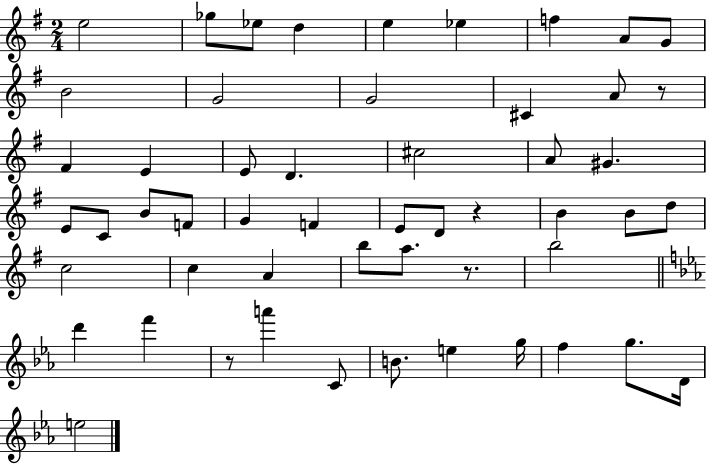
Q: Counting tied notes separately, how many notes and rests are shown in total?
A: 53